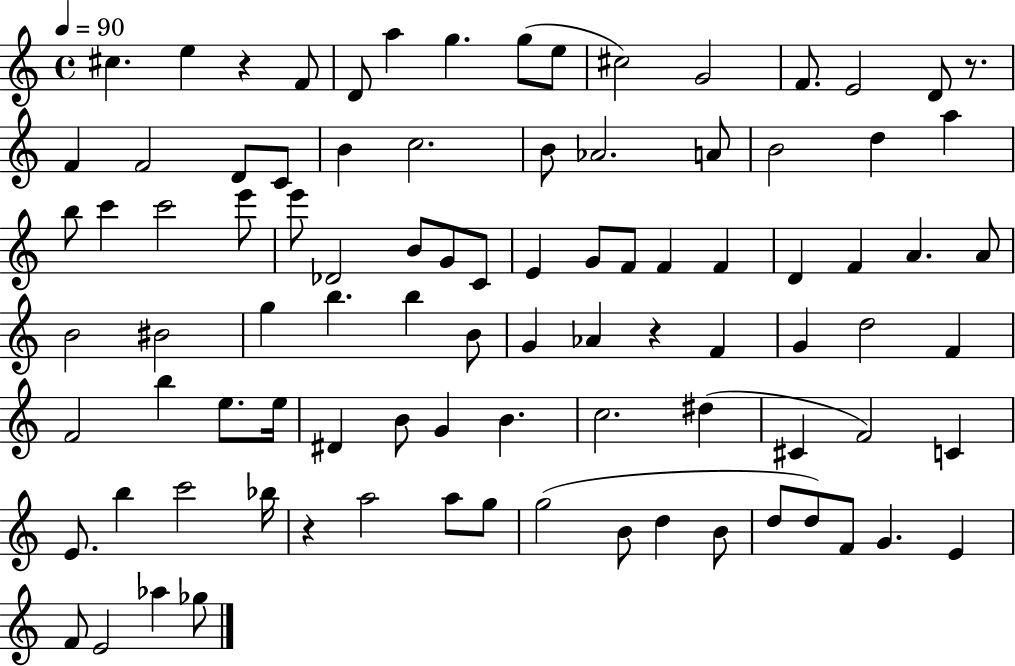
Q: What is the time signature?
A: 4/4